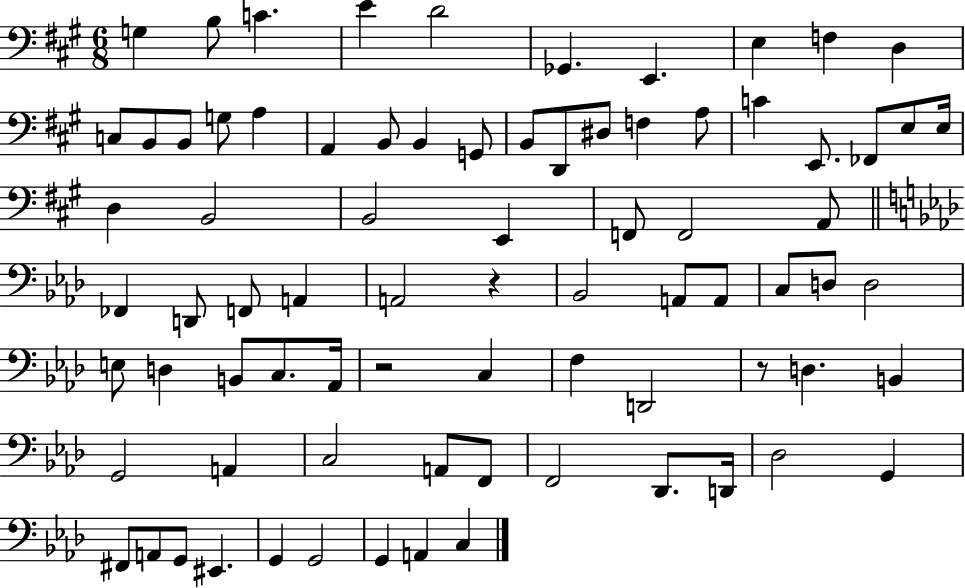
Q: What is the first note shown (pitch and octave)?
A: G3